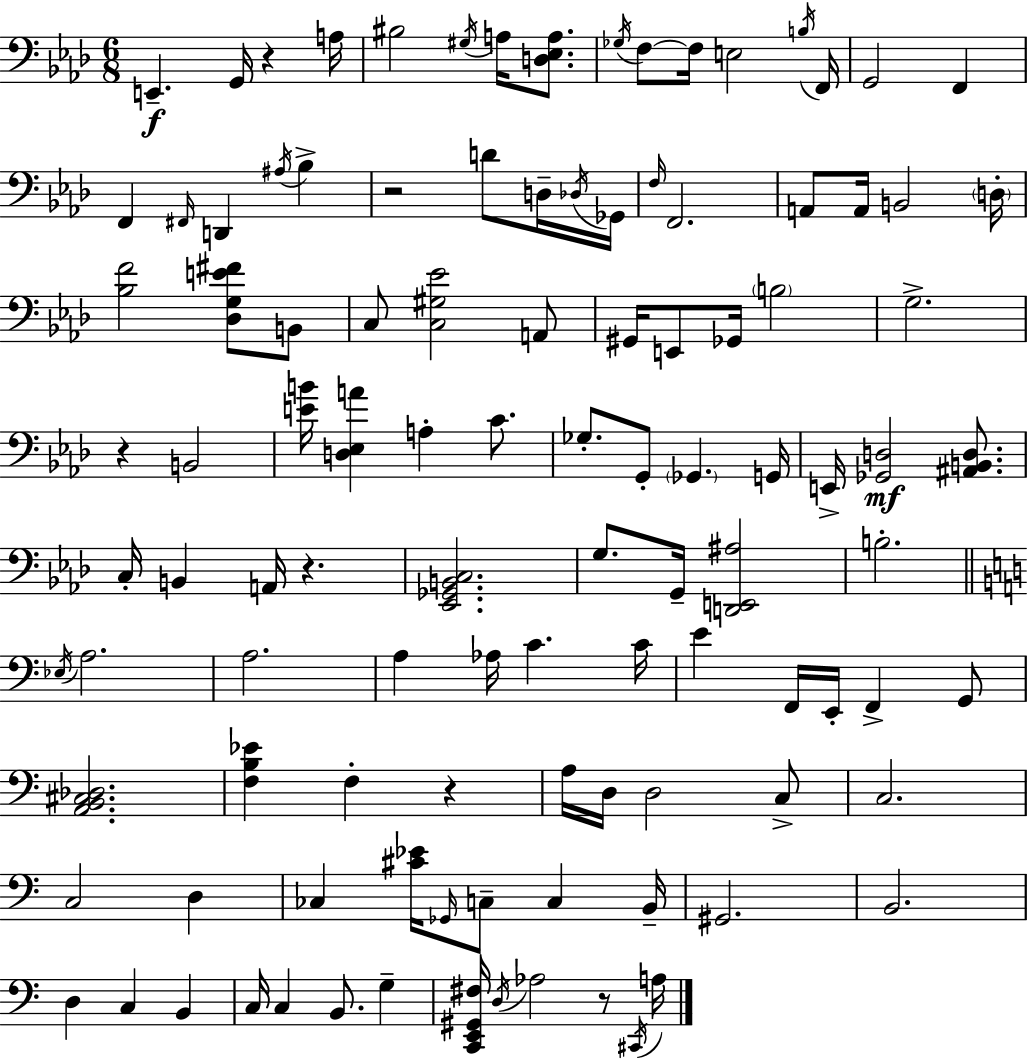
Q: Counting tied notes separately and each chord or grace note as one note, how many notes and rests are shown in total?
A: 109